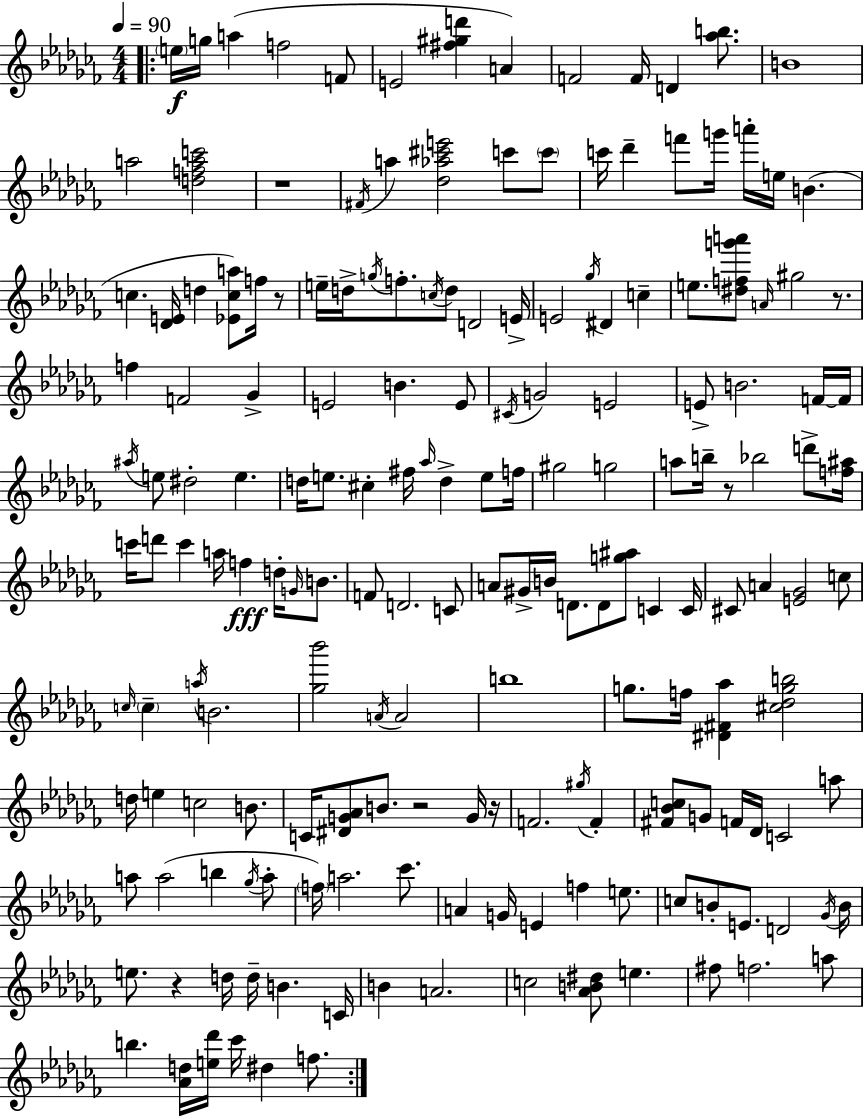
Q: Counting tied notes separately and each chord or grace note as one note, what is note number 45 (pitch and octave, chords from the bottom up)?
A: E5